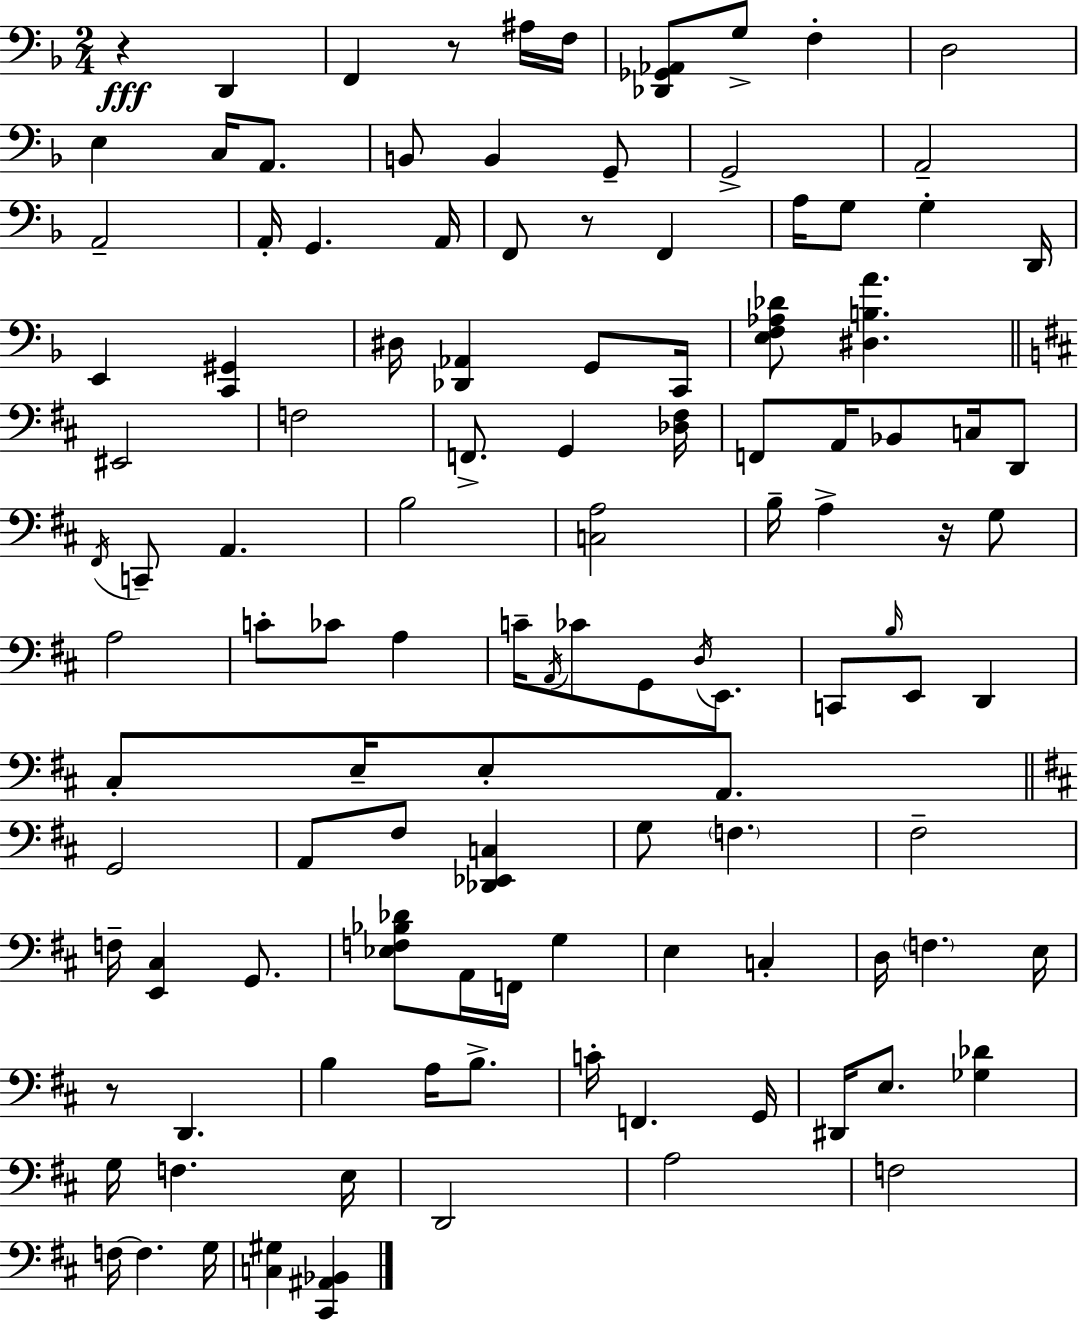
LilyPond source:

{
  \clef bass
  \numericTimeSignature
  \time 2/4
  \key d \minor
  r4\fff d,4 | f,4 r8 ais16 f16 | <des, ges, aes,>8 g8-> f4-. | d2 | \break e4 c16 a,8. | b,8 b,4 g,8-- | g,2-> | a,2-- | \break a,2-- | a,16-. g,4. a,16 | f,8 r8 f,4 | a16 g8 g4-. d,16 | \break e,4 <c, gis,>4 | dis16 <des, aes,>4 g,8 c,16 | <e f aes des'>8 <dis b a'>4. | \bar "||" \break \key b \minor eis,2 | f2 | f,8.-> g,4 <des fis>16 | f,8 a,16 bes,8 c16 d,8 | \break \acciaccatura { fis,16 } c,8-- a,4. | b2 | <c a>2 | b16-- a4-> r16 g8 | \break a2 | c'8-. ces'8 a4 | c'16-- \acciaccatura { a,16 } ces'8 g,8 \acciaccatura { d16 } e,8. | c,8 \grace { b16 } e,8 d,4 | \break cis8-. e16-- e8-. a,8. | \bar "||" \break \key d \major g,2 | a,8 fis8 <des, ees, c>4 | g8 \parenthesize f4. | fis2-- | \break f16-- <e, cis>4 g,8. | <ees f bes des'>8 a,16 f,16 g4 | e4 c4-. | d16 \parenthesize f4. e16 | \break r8 d,4. | b4 a16 b8.-> | c'16-. f,4. g,16 | dis,16 e8. <ges des'>4 | \break g16 f4. e16 | d,2 | a2 | f2 | \break f16~ f4. g16 | <c gis>4 <cis, ais, bes,>4 | \bar "|."
}